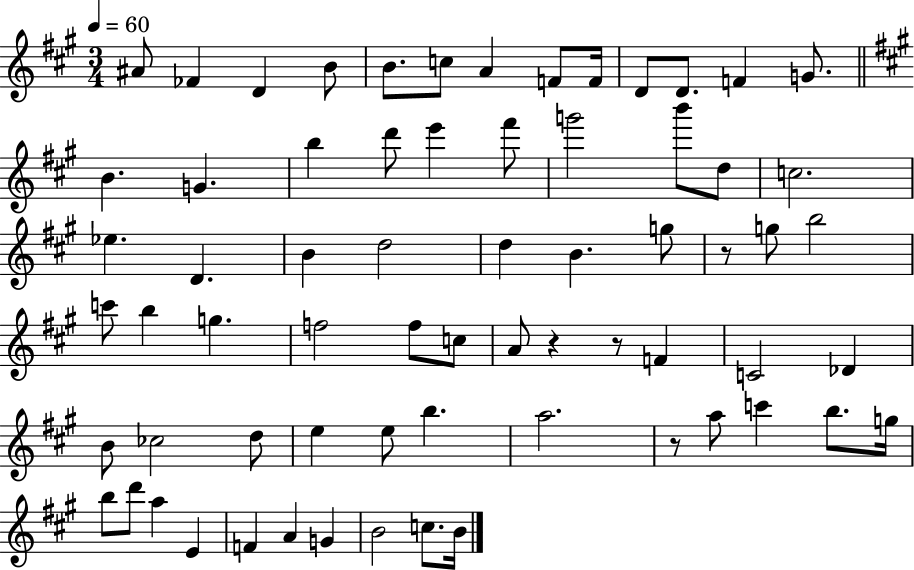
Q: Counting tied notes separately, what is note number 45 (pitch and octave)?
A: D5